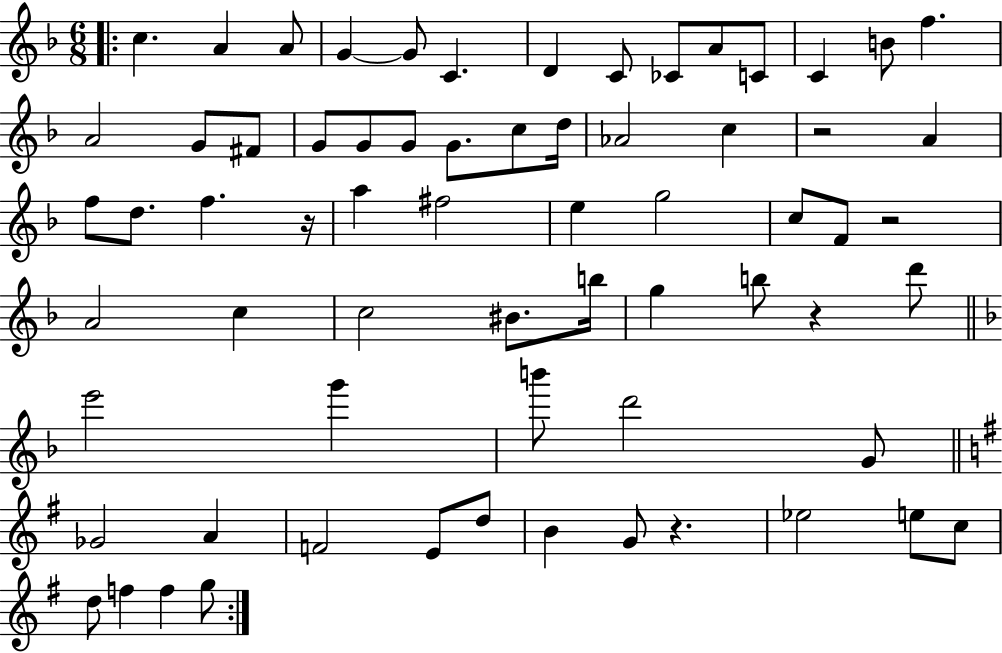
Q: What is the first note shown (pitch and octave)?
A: C5